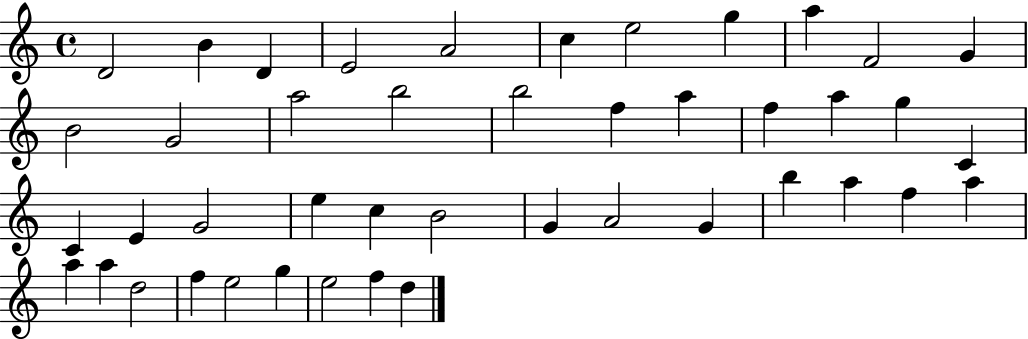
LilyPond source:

{
  \clef treble
  \time 4/4
  \defaultTimeSignature
  \key c \major
  d'2 b'4 d'4 | e'2 a'2 | c''4 e''2 g''4 | a''4 f'2 g'4 | \break b'2 g'2 | a''2 b''2 | b''2 f''4 a''4 | f''4 a''4 g''4 c'4 | \break c'4 e'4 g'2 | e''4 c''4 b'2 | g'4 a'2 g'4 | b''4 a''4 f''4 a''4 | \break a''4 a''4 d''2 | f''4 e''2 g''4 | e''2 f''4 d''4 | \bar "|."
}